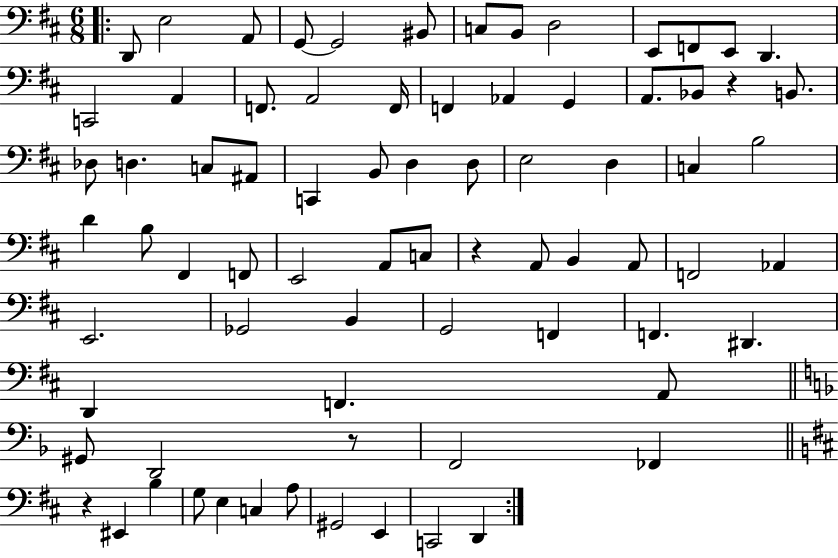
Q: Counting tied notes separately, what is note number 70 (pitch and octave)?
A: E2